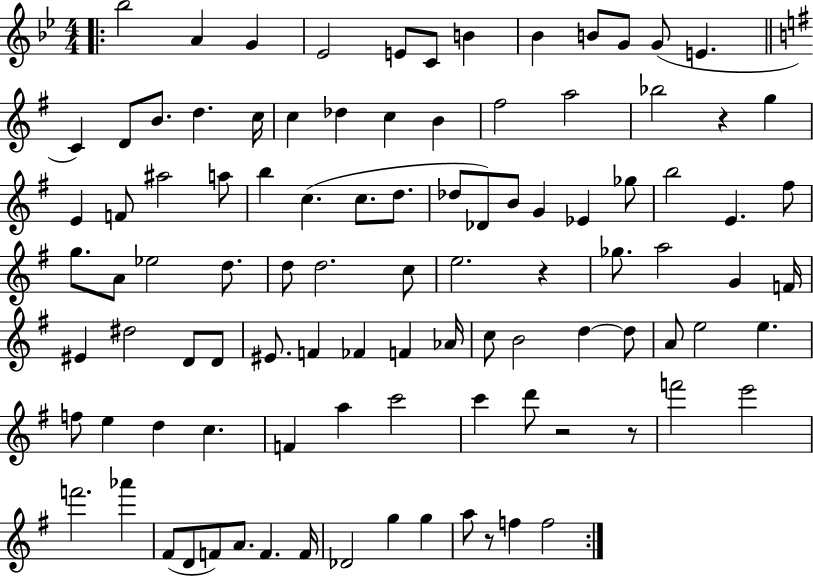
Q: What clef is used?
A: treble